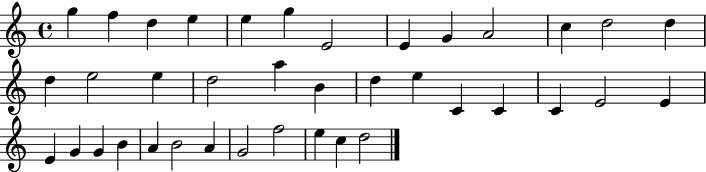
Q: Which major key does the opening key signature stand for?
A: C major